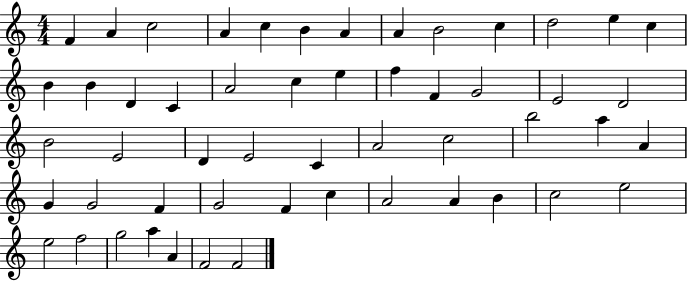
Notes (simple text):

F4/q A4/q C5/h A4/q C5/q B4/q A4/q A4/q B4/h C5/q D5/h E5/q C5/q B4/q B4/q D4/q C4/q A4/h C5/q E5/q F5/q F4/q G4/h E4/h D4/h B4/h E4/h D4/q E4/h C4/q A4/h C5/h B5/h A5/q A4/q G4/q G4/h F4/q G4/h F4/q C5/q A4/h A4/q B4/q C5/h E5/h E5/h F5/h G5/h A5/q A4/q F4/h F4/h